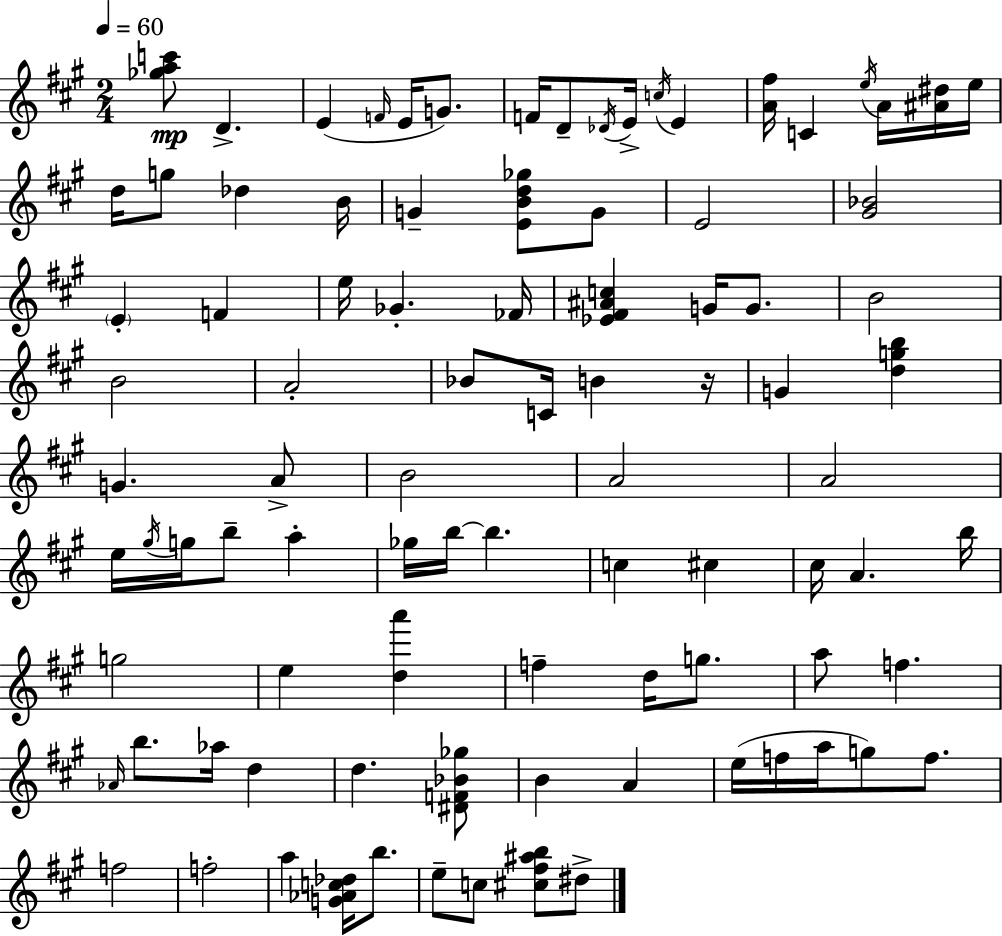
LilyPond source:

{
  \clef treble
  \numericTimeSignature
  \time 2/4
  \key a \major
  \tempo 4 = 60
  <ges'' a'' c'''>8\mp d'4.-> | e'4( \grace { f'16 } e'16 g'8.) | f'16 d'8-- \acciaccatura { des'16 } e'16-> \acciaccatura { c''16 } e'4 | <a' fis''>16 c'4 \acciaccatura { e''16 } a'16 <ais' dis''>16 e''16 | \break d''16 g''8 des''4 b'16 | g'4-- <e' b' d'' ges''>8 g'8 | e'2 | <gis' bes'>2 | \break \parenthesize e'4-. f'4 | e''16 ges'4.-. fes'16 | <ees' fis' ais' c''>4 g'16 g'8. | b'2 | \break b'2 | a'2-. | bes'8 c'16 b'4 r16 | g'4 <d'' g'' b''>4 | \break g'4. a'8-> | b'2 | a'2 | a'2 | \break e''16 \acciaccatura { gis''16 } g''16 b''8-- a''4-. | ges''16 b''16~ b''4. | c''4 cis''4 | cis''16 a'4. b''16 | \break g''2 | e''4 <d'' a'''>4 | f''4-- d''16 g''8. | a''8 f''4. | \break \grace { aes'16 } b''8. aes''16 d''4 | d''4. <dis' f' bes' ges''>8 | b'4 a'4 | e''16( f''16 a''16 g''8) f''8. | \break f''2 | f''2-. | a''4 <g' aes' c'' des''>16 b''8. | e''8-- c''8 <cis'' fis'' ais'' b''>8 dis''8-> | \break \bar "|."
}